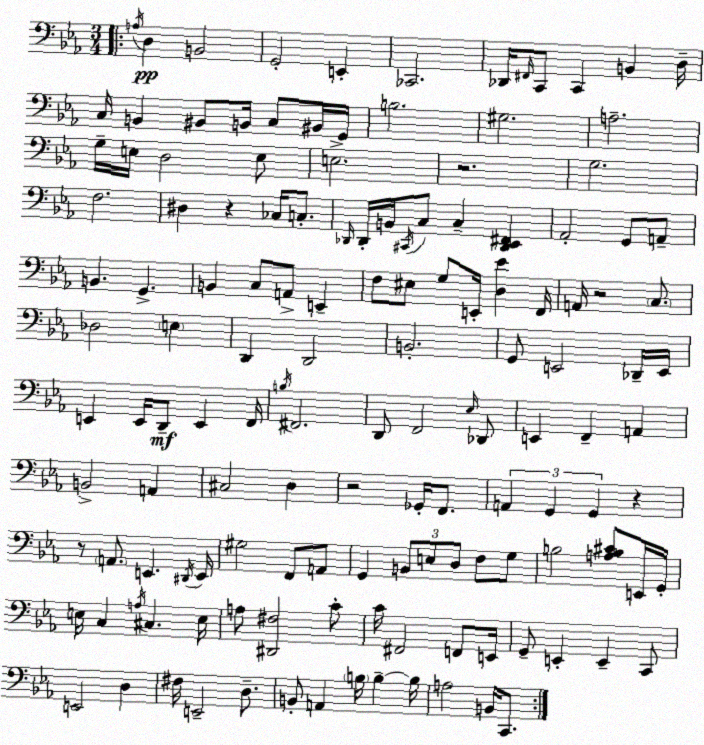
X:1
T:
M:3/4
L:1/8
K:Eb clef=bass
|: {/=A,/2} !pp!D,2 =B,,4 | .G,,4 .=E,,2 | _C,,6 | _D,,/2 {^F,,/2} C,, C,,2 =B,,2 !tenuto!=D,/2 |
C,/2 =B,,2 ^B,, =B,,/2 C, ^B,,/2 G,,/2 | =B,6 | ^G,6 | !tenuto!=A,6 |
!tenuto!G,/2 =E,/2 D,4 =E, | !accent!=E,6 | z6 | G,6 |
F,6 | ^D,2 z2 _C,/2 .=C,3/2 | {_D,,/2} ._D,,/2 =B,,/2 {/^C,,/2} =C, !tenuto!=C,2 [_D,,E,,^F,,]2 | .A,,4 G,, !tenuto!=A,, |
=B,,3 !accent!G,,3 | =B,,2 C, !accent!=A,, !tenuto!=E,,2 | F, ^E, G, .=E,,/2 [D,_E]2 F,,/2 | =A,,/2 z4 C,3/2 |
_D,4 =E,2 | D,,2 D,,4 | .=B,,6 | G,, =E,,4 !tenuto!_D,,/2 =E,,/2 |
=E,,2 =E,,/2 !mf!!tenuto!D,, =E,,2 F,,/2 | {/=B,/2} ^F,,6 | D,, F,,4 {E,/2} _D,, | =E,,2 !tenuto!F,,2 =A,,2 |
!accent!=B,,4 =A,,2 | ^C,4 D,2 | z4 ._G,,/2 F,,3/2 | (3=A,,2 G,,2 G,,2 z2 |
z =A,,3/2 =E,,3 {/^D,,/2} =E,,/2 | ^G,4 F,, =A,, | G,,2 (3=B,, =E, D, F, G, | =B,4 [=A,=B,^C] =E,,/2 .G,,/2 |
=E,/2 C,2 {/=A,/2} ^C,3 =E,/2 | =A, [^D,,^F,]4 .C | C/2 ^F,,4 =F,, =E,,/2 | !tenuto!G,, .=E,,2 !tenuto!=E,,2 C,, |
=E,,4 D,2 | ^F,/2 !tenuto!=E,,4 !tenuto!D,3/2 | .=B,, =A,,2 =B,/2 !tenuto!=B,2- =B,/2 | =A,4 =B,,/2 C,,3/2 :|